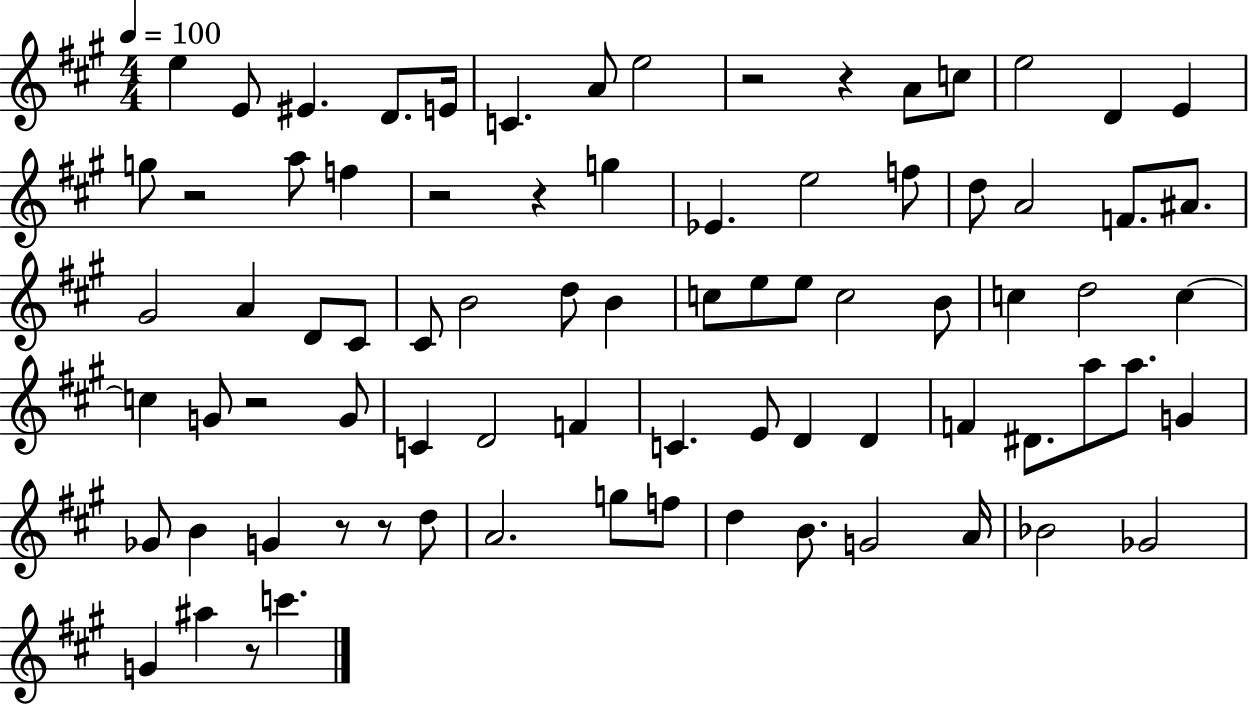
X:1
T:
M:4/4
L:1/8
Q:1/4=100
K:A
e2 E ^E3 D3/2 =E/2 | =C3 A e4 | z4 z2 A =c | e4 D2 E2 |
=g z4 a =f2 | z4 z2 =g2 | _E3 =e4 =f | d A4 =F3/2 ^A3/2 |
G4 A2 D C | C B4 d B2 | =c e e =c4 B | =c2 d4 =c2- |
=c2 =G z4 =G | =C2 D4 =F2 | =C3 E D2 D2 | =F2 ^D3/2 a a3/2 =G2 |
_G B2 =G2 z z d | A6 =g =f | d2 B3/2 =G4 A/2 | _B4 _G4 |
=G2 ^a2 z =c'3 |]